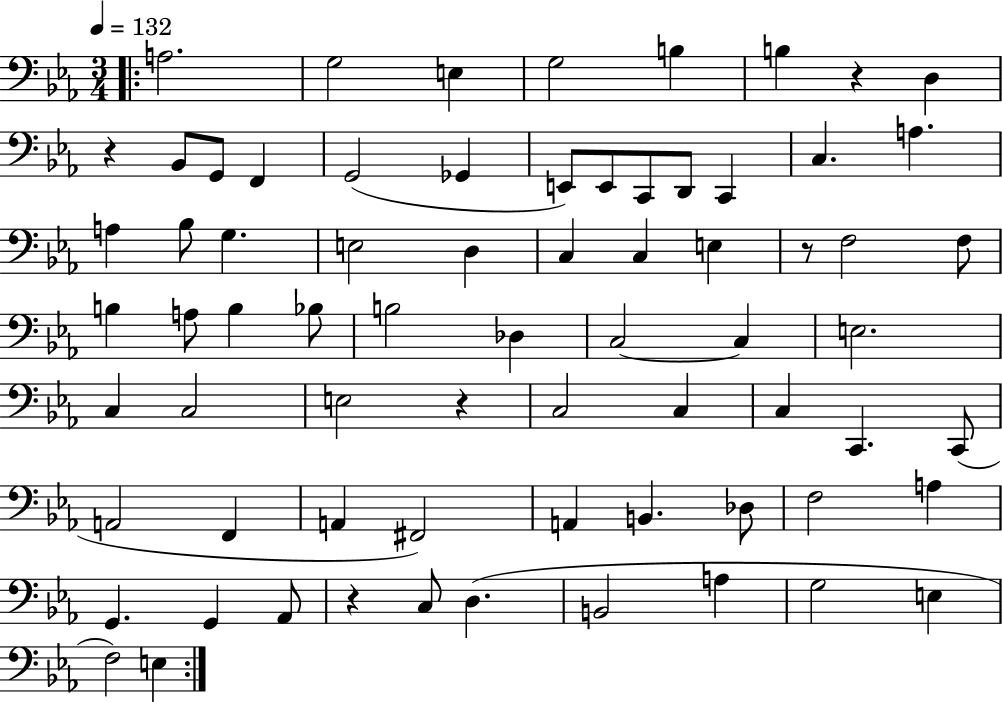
{
  \clef bass
  \numericTimeSignature
  \time 3/4
  \key ees \major
  \tempo 4 = 132
  \repeat volta 2 { \bar ".|:" a2. | g2 e4 | g2 b4 | b4 r4 d4 | \break r4 bes,8 g,8 f,4 | g,2( ges,4 | e,8) e,8 c,8 d,8 c,4 | c4. a4. | \break a4 bes8 g4. | e2 d4 | c4 c4 e4 | r8 f2 f8 | \break b4 a8 b4 bes8 | b2 des4 | c2~ c4 | e2. | \break c4 c2 | e2 r4 | c2 c4 | c4 c,4. c,8( | \break a,2 f,4 | a,4 fis,2) | a,4 b,4. des8 | f2 a4 | \break g,4. g,4 aes,8 | r4 c8 d4.( | b,2 a4 | g2 e4 | \break f2) e4 | }
}